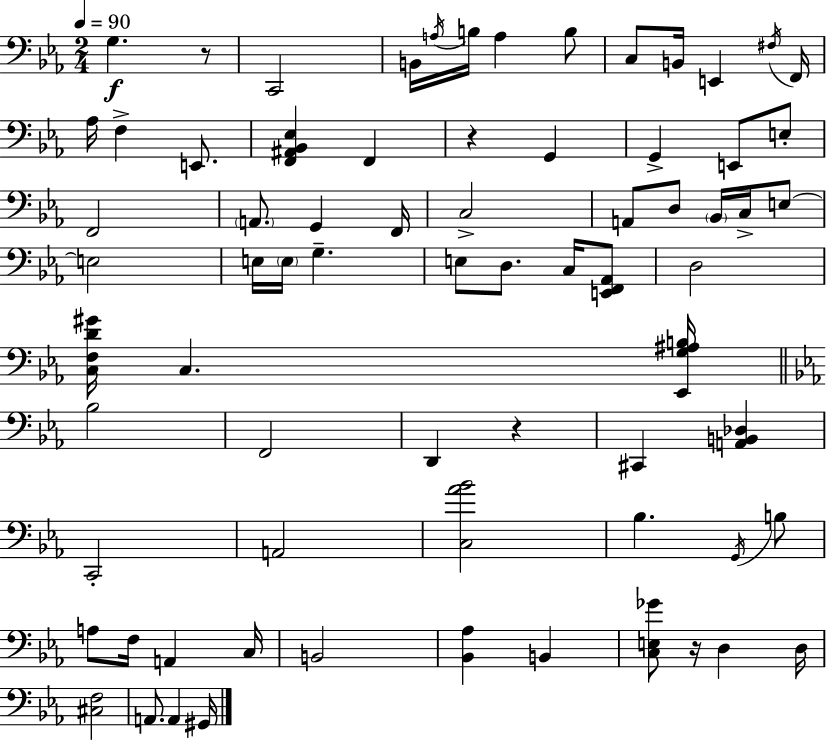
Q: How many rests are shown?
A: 4